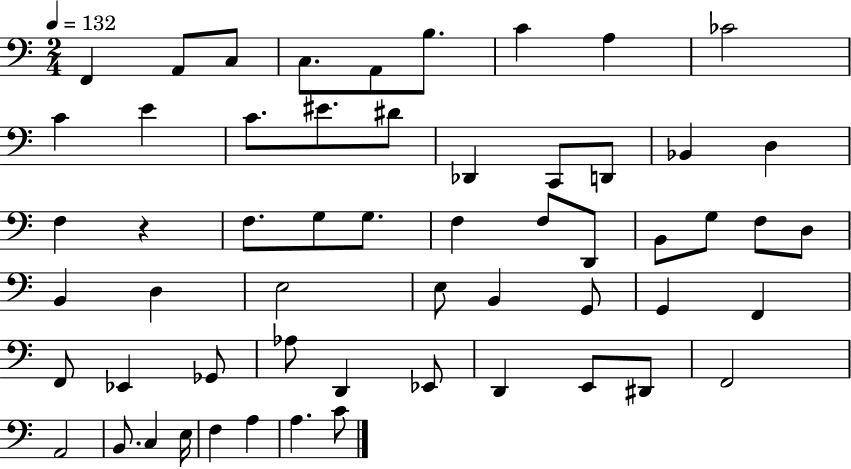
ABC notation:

X:1
T:
M:2/4
L:1/8
Q:1/4=132
K:C clef=bass
F,,2 A,, C, | C,3/2 A,, B,3/2 | C2 A,2 | _C4 |
C2 E2 | C3/2 ^E3/2 ^D | _D,,2 C,, =D,, | _B,,2 D,2 |
F,2 z2 | F,3/2 G, G,3/2 | F,2 F, D,, | B,, G, F, D, |
B,,2 D,2 | E,4 | E, B,,2 G,, | G,,2 F,,2 |
F,, _E,,2 _G,, | _A, D,,2 _E,, | D,,2 E,, ^D,, | F,,4 |
A,,4 | B,,3/2 C,2 E,/2 | F,2 A,2 | A,3 C |]